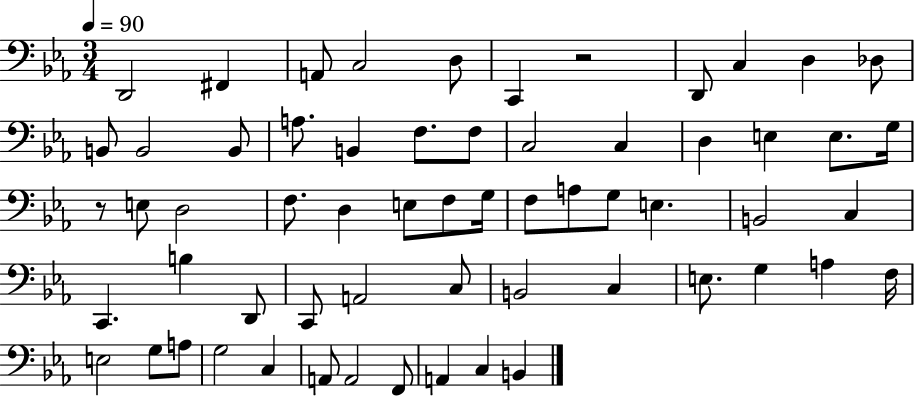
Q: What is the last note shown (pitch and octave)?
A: B2